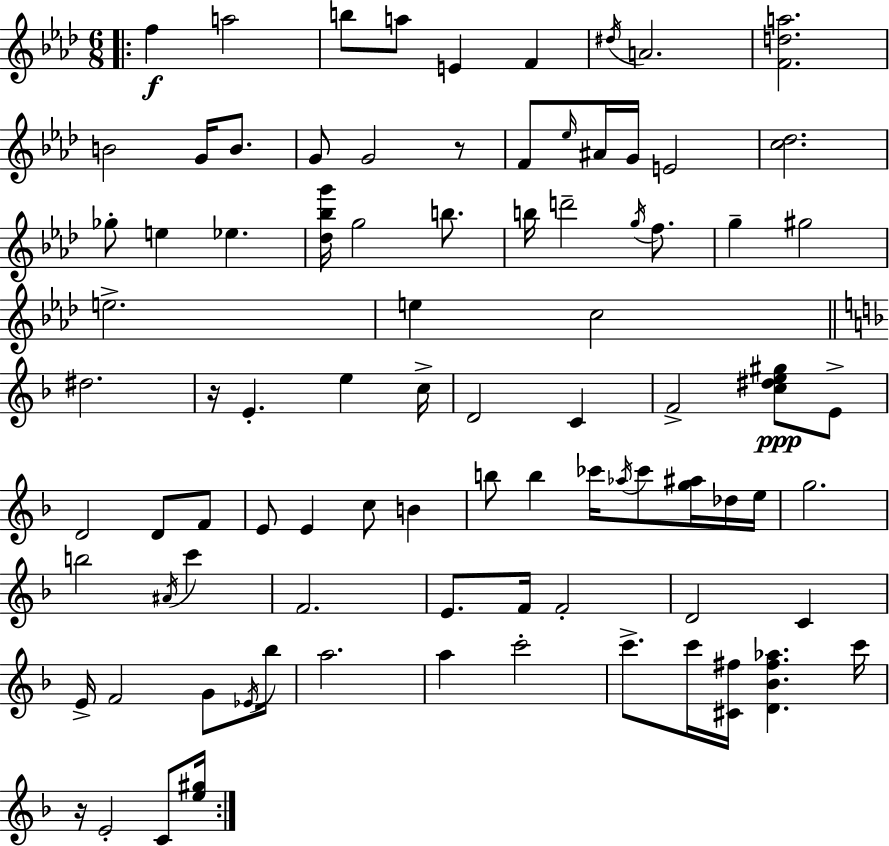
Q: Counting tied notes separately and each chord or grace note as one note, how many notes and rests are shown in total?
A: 88